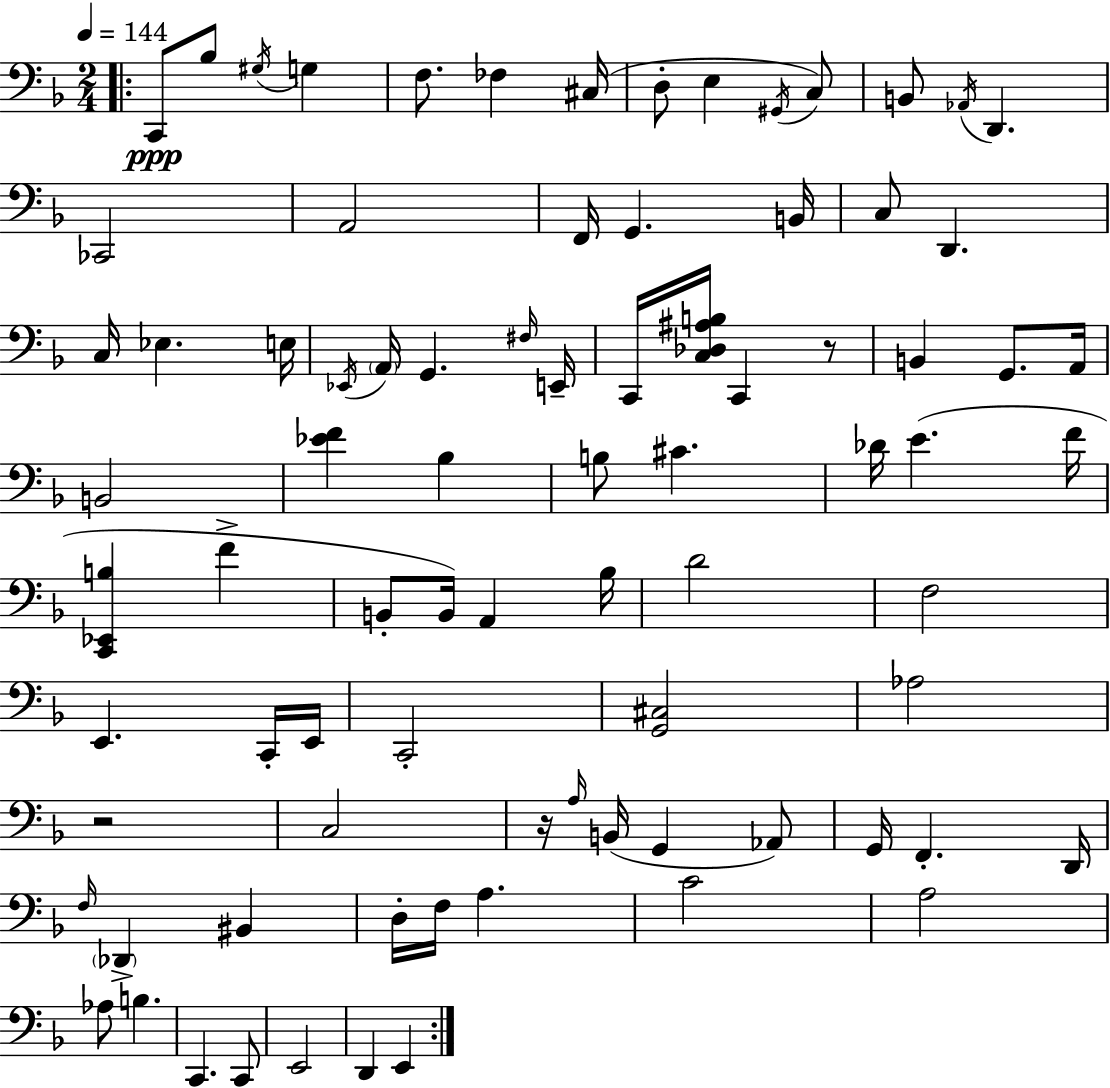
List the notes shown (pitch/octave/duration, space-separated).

C2/e Bb3/e {G#3/s} G3/q F3/e. Fb3/q C#3/s D3/e E3/q {G#2/s} C3/e B2/e {Ab2/s} D2/q. Cb2/h A2/h F2/s G2/q. B2/s C3/e D2/q. C3/s Eb3/q. E3/s {Eb2/s} A2/s G2/q. {F#3/s} E2/s C2/s [C3,Db3,A#3,B3]/s C2/q R/e B2/q G2/e. A2/s B2/h [Eb4,F4]/q Bb3/q B3/e C#4/q. Db4/s E4/q. F4/s [C2,Eb2,B3]/q F4/q B2/e B2/s A2/q Bb3/s D4/h F3/h E2/q. C2/s E2/s C2/h [G2,C#3]/h Ab3/h R/h C3/h R/s {A3/s} B2/s G2/q Ab2/e G2/s F2/q. D2/s {F3/s} Db2/q B#2/q D3/s F3/s A3/q. C4/h A3/h Ab3/e B3/q. C2/q. C2/e E2/h D2/q E2/q